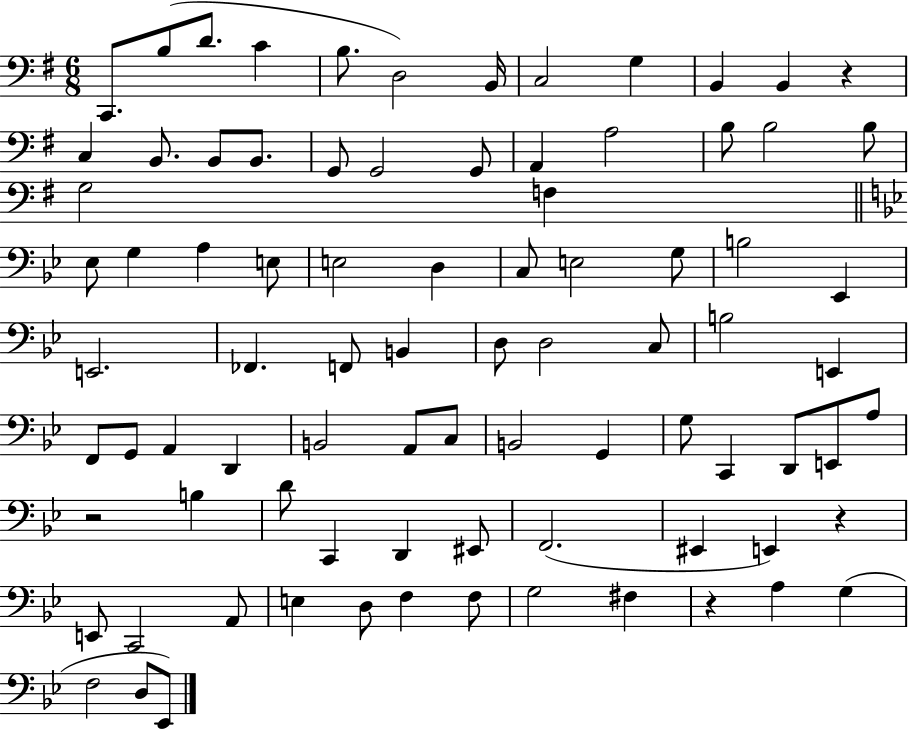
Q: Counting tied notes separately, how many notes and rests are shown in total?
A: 85